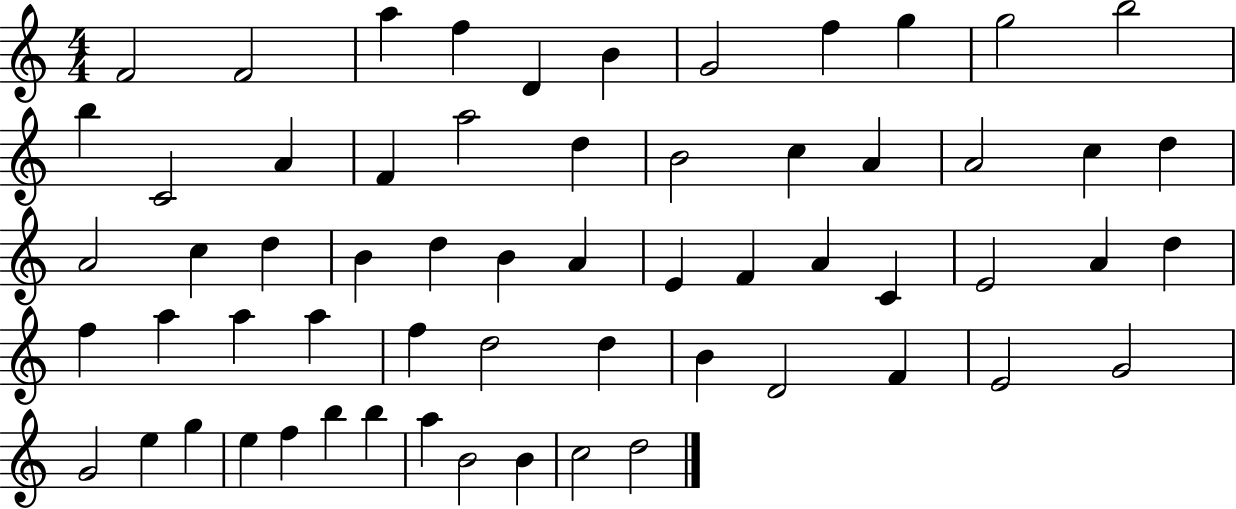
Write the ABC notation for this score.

X:1
T:
M:4/4
L:1/8
K:C
F4 F4 | a2 f2 D2 B2 | G4 f2 g2 | g4 b4 |
b2 C4 A2 | F2 a4 d2 | B4 c2 A2 | A4 c2 d2 |
A4 c2 d2 | B2 d2 B2 A2 | E2 F2 A2 C2 | E4 A2 d2 |
f2 a2 a2 a2 | f2 d4 d2 | B2 D4 F2 | E4 G4 |
G4 e2 g2 | e2 f2 b2 b2 | a2 B4 B2 | c4 d4 |]